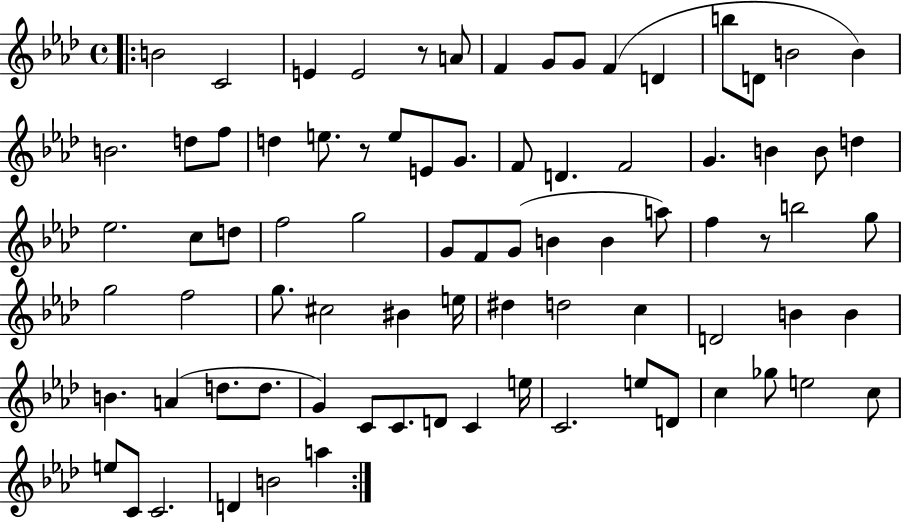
{
  \clef treble
  \time 4/4
  \defaultTimeSignature
  \key aes \major
  \repeat volta 2 { \bar ".|:" b'2 c'2 | e'4 e'2 r8 a'8 | f'4 g'8 g'8 f'4( d'4 | b''8 d'8 b'2 b'4) | \break b'2. d''8 f''8 | d''4 e''8. r8 e''8 e'8 g'8. | f'8 d'4. f'2 | g'4. b'4 b'8 d''4 | \break ees''2. c''8 d''8 | f''2 g''2 | g'8 f'8 g'8( b'4 b'4 a''8) | f''4 r8 b''2 g''8 | \break g''2 f''2 | g''8. cis''2 bis'4 e''16 | dis''4 d''2 c''4 | d'2 b'4 b'4 | \break b'4. a'4( d''8. d''8. | g'4) c'8 c'8. d'8 c'4 e''16 | c'2. e''8 d'8 | c''4 ges''8 e''2 c''8 | \break e''8 c'8 c'2. | d'4 b'2 a''4 | }
}